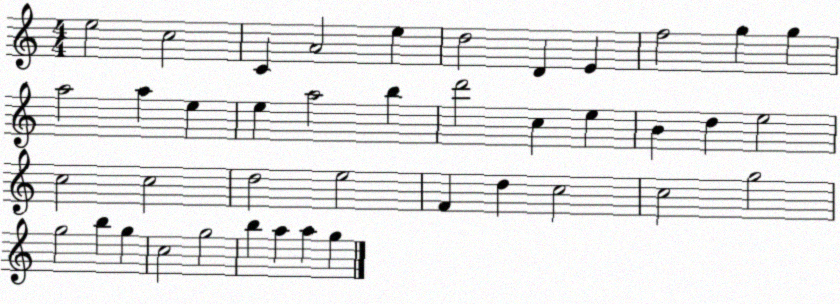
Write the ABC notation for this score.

X:1
T:
M:4/4
L:1/8
K:C
e4 c4 | C2 A4 e2 | d4 D2 E2 | f4 g2 g2 |
a4 a2 e2 | e2 a4 b2 | d'4 c2 e2 | B2 d2 e4 |
c4 c4 | d4 e4 | F2 d2 c4 | c4 g4 |
g4 b2 g2 | c4 g4 | b2 a2 a2 g2 |]